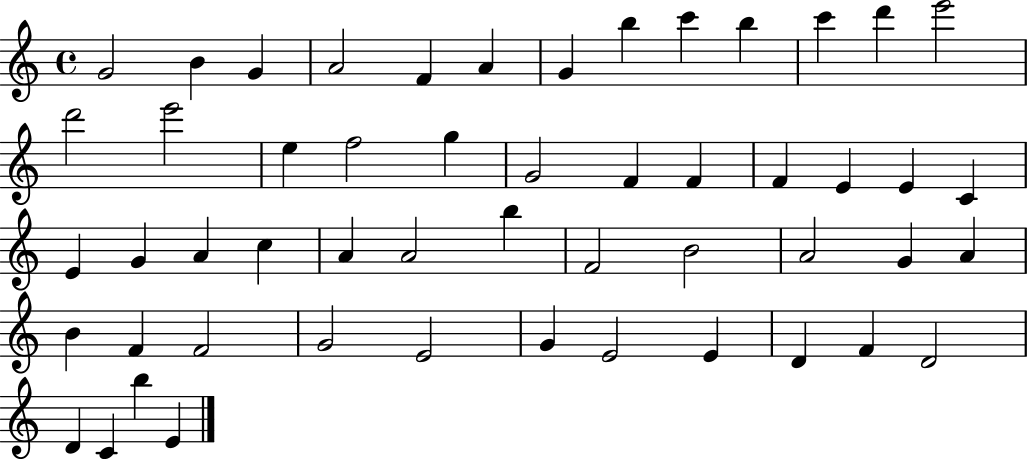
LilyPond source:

{
  \clef treble
  \time 4/4
  \defaultTimeSignature
  \key c \major
  g'2 b'4 g'4 | a'2 f'4 a'4 | g'4 b''4 c'''4 b''4 | c'''4 d'''4 e'''2 | \break d'''2 e'''2 | e''4 f''2 g''4 | g'2 f'4 f'4 | f'4 e'4 e'4 c'4 | \break e'4 g'4 a'4 c''4 | a'4 a'2 b''4 | f'2 b'2 | a'2 g'4 a'4 | \break b'4 f'4 f'2 | g'2 e'2 | g'4 e'2 e'4 | d'4 f'4 d'2 | \break d'4 c'4 b''4 e'4 | \bar "|."
}